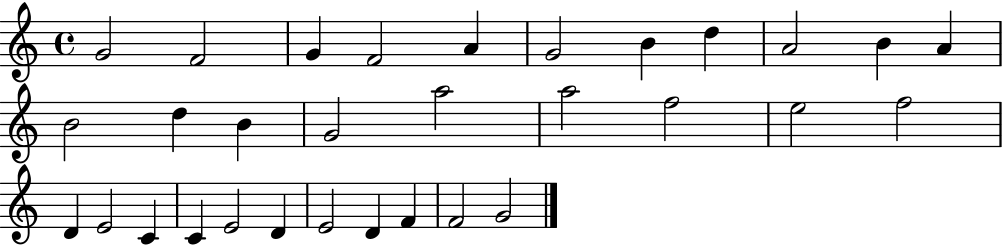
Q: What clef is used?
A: treble